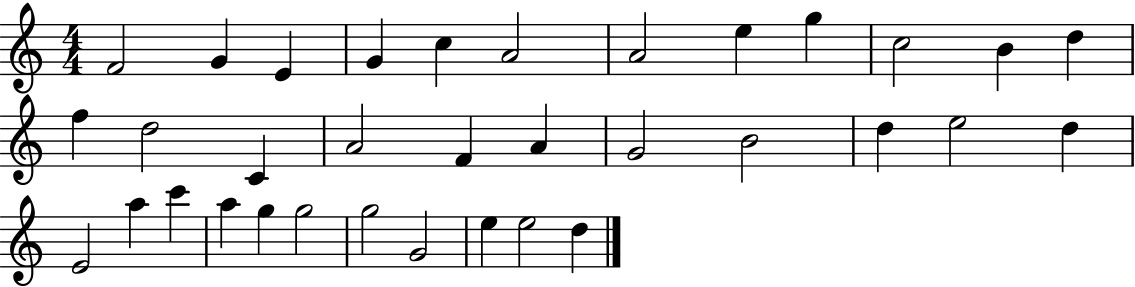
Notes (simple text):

F4/h G4/q E4/q G4/q C5/q A4/h A4/h E5/q G5/q C5/h B4/q D5/q F5/q D5/h C4/q A4/h F4/q A4/q G4/h B4/h D5/q E5/h D5/q E4/h A5/q C6/q A5/q G5/q G5/h G5/h G4/h E5/q E5/h D5/q